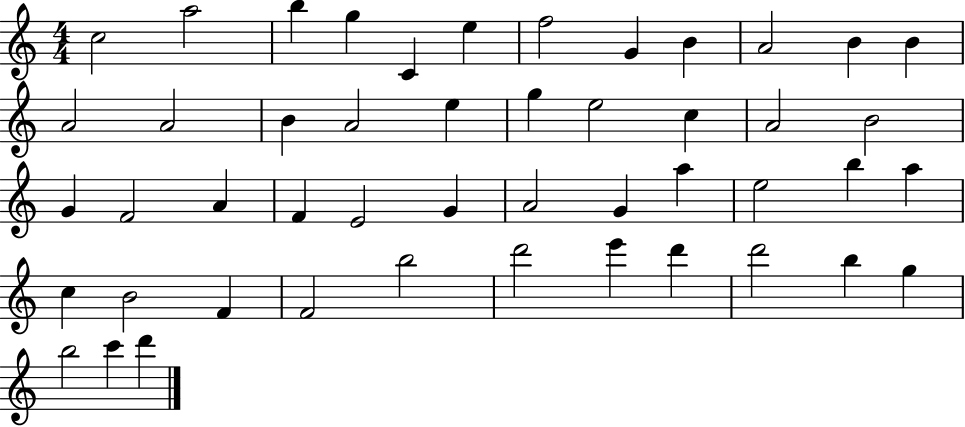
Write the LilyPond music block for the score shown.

{
  \clef treble
  \numericTimeSignature
  \time 4/4
  \key c \major
  c''2 a''2 | b''4 g''4 c'4 e''4 | f''2 g'4 b'4 | a'2 b'4 b'4 | \break a'2 a'2 | b'4 a'2 e''4 | g''4 e''2 c''4 | a'2 b'2 | \break g'4 f'2 a'4 | f'4 e'2 g'4 | a'2 g'4 a''4 | e''2 b''4 a''4 | \break c''4 b'2 f'4 | f'2 b''2 | d'''2 e'''4 d'''4 | d'''2 b''4 g''4 | \break b''2 c'''4 d'''4 | \bar "|."
}